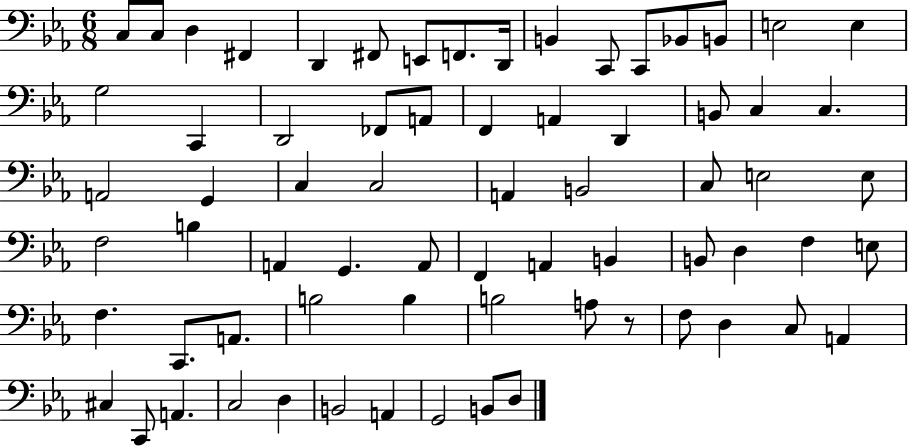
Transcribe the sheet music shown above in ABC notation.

X:1
T:
M:6/8
L:1/8
K:Eb clef=bass
C, C, D,2 ^F,,2 | D,,2 ^F,, =E,, =F,,3/2 D,,/2 | =B,,2 C,, C,, _B,, =B,, | =E,4 =E,2 |
G,4 C,,2 | D,,4 _F,, =A,, | F,,2 =A,,2 D,,2 | =B,, C,2 C,3 |
=A,,4 G,,2 | C,2 C,4 | =A,,2 =B,,4 | C, =E,4 =E, |
F,4 =B,2 | =A,,2 G,,3 =A,, | F,,2 =A,,2 =B,,2 | =B,, D,2 F,2 =E, |
F,3 C,,3/2 =A,,3/2 | =B,4 =B,2 | =B,4 =A, z | F, D,2 C, =A,,2 |
^C,2 =C,, =A,,3 | C,4 D,2 | =B,,4 =A,,2 | G,,4 =B,, D, |]